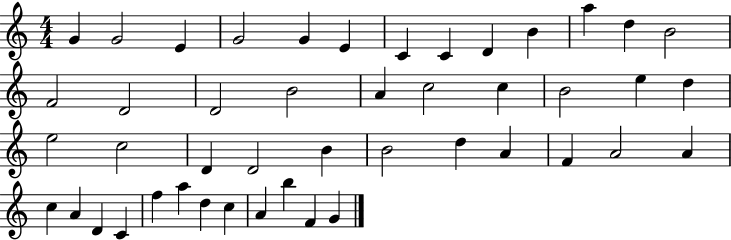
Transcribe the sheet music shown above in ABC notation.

X:1
T:
M:4/4
L:1/8
K:C
G2 G4 E2 | G4 G2 E2 | C2 C2 D2 B2 | a2 d2 B4 |
F4 D4 | D4 B4 | A2 c4 c2 | B4 e2 d2 |
e4 c4 | D2 D4 B2 | B4 d2 A2 | F2 A4 A2 |
c2 A2 D2 C2 | f2 a2 d2 c2 | A2 b2 F2 G2 |]